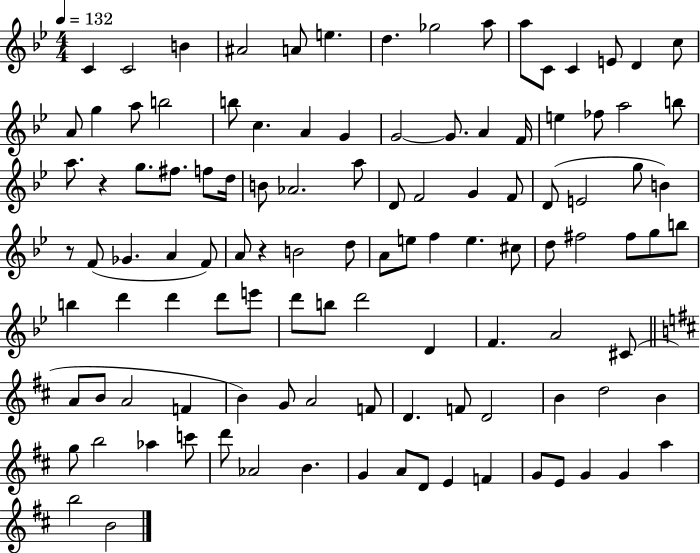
C4/q C4/h B4/q A#4/h A4/e E5/q. D5/q. Gb5/h A5/e A5/e C4/e C4/q E4/e D4/q C5/e A4/e G5/q A5/e B5/h B5/e C5/q. A4/q G4/q G4/h G4/e. A4/q F4/s E5/q Fb5/e A5/h B5/e A5/e. R/q G5/e. F#5/e. F5/e D5/s B4/e Ab4/h. A5/e D4/e F4/h G4/q F4/e D4/e E4/h G5/e B4/q R/e F4/e Gb4/q. A4/q F4/e A4/e R/q B4/h D5/e A4/e E5/e F5/q E5/q. C#5/e D5/e F#5/h F#5/e G5/e B5/e B5/q D6/q D6/q D6/e E6/e D6/e B5/e D6/h D4/q F4/q. A4/h C#4/e A4/e B4/e A4/h F4/q B4/q G4/e A4/h F4/e D4/q. F4/e D4/h B4/q D5/h B4/q G5/e B5/h Ab5/q C6/e D6/e Ab4/h B4/q. G4/q A4/e D4/e E4/q F4/q G4/e E4/e G4/q G4/q A5/q B5/h B4/h